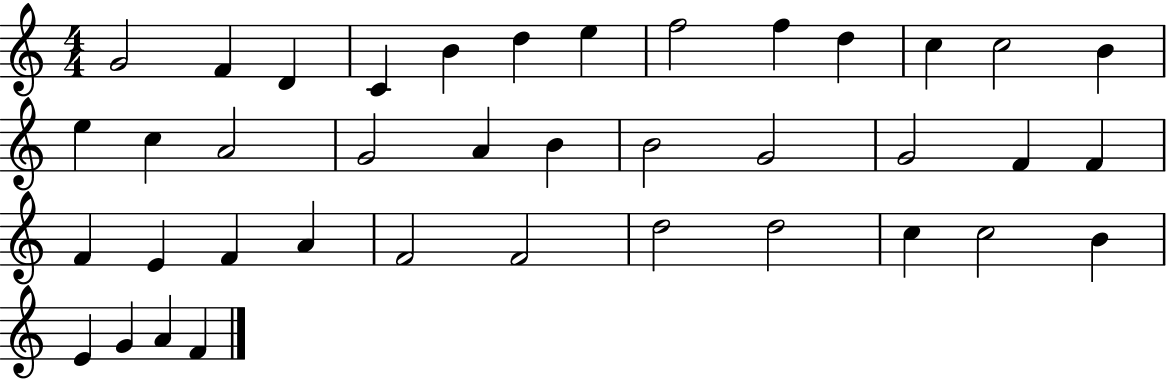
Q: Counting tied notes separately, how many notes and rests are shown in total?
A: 39